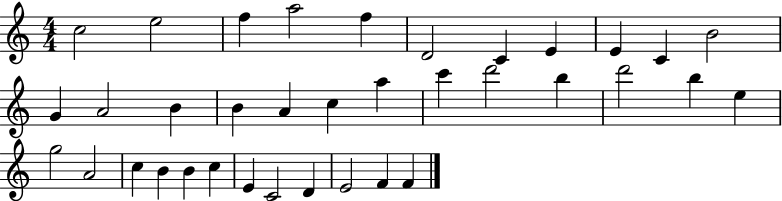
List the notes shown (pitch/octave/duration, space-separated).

C5/h E5/h F5/q A5/h F5/q D4/h C4/q E4/q E4/q C4/q B4/h G4/q A4/h B4/q B4/q A4/q C5/q A5/q C6/q D6/h B5/q D6/h B5/q E5/q G5/h A4/h C5/q B4/q B4/q C5/q E4/q C4/h D4/q E4/h F4/q F4/q